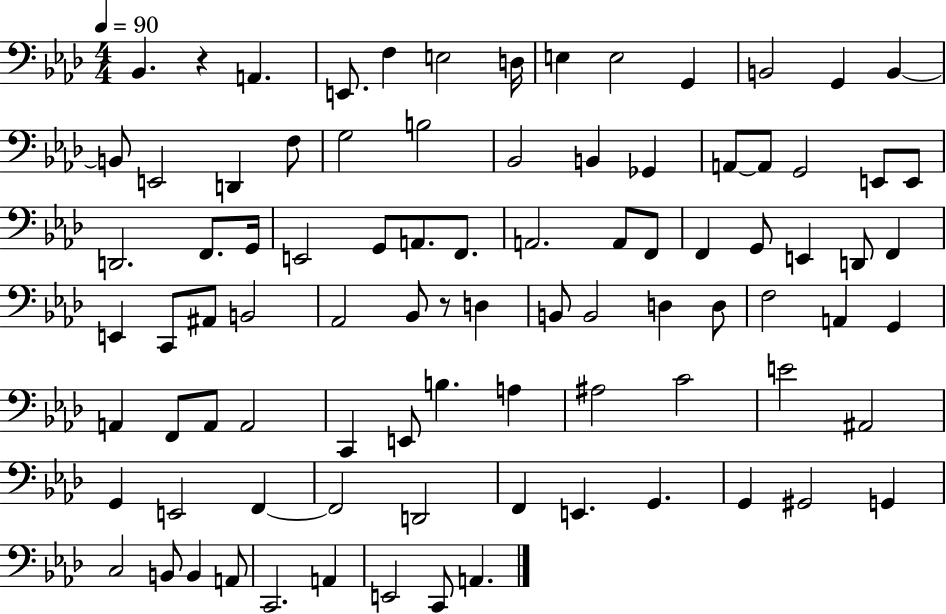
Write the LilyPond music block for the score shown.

{
  \clef bass
  \numericTimeSignature
  \time 4/4
  \key aes \major
  \tempo 4 = 90
  bes,4. r4 a,4. | e,8. f4 e2 d16 | e4 e2 g,4 | b,2 g,4 b,4~ | \break b,8 e,2 d,4 f8 | g2 b2 | bes,2 b,4 ges,4 | a,8~ a,8 g,2 e,8 e,8 | \break d,2. f,8. g,16 | e,2 g,8 a,8. f,8. | a,2. a,8 f,8 | f,4 g,8 e,4 d,8 f,4 | \break e,4 c,8 ais,8 b,2 | aes,2 bes,8 r8 d4 | b,8 b,2 d4 d8 | f2 a,4 g,4 | \break a,4 f,8 a,8 a,2 | c,4 e,8 b4. a4 | ais2 c'2 | e'2 ais,2 | \break g,4 e,2 f,4~ | f,2 d,2 | f,4 e,4. g,4. | g,4 gis,2 g,4 | \break c2 b,8 b,4 a,8 | c,2. a,4 | e,2 c,8 a,4. | \bar "|."
}